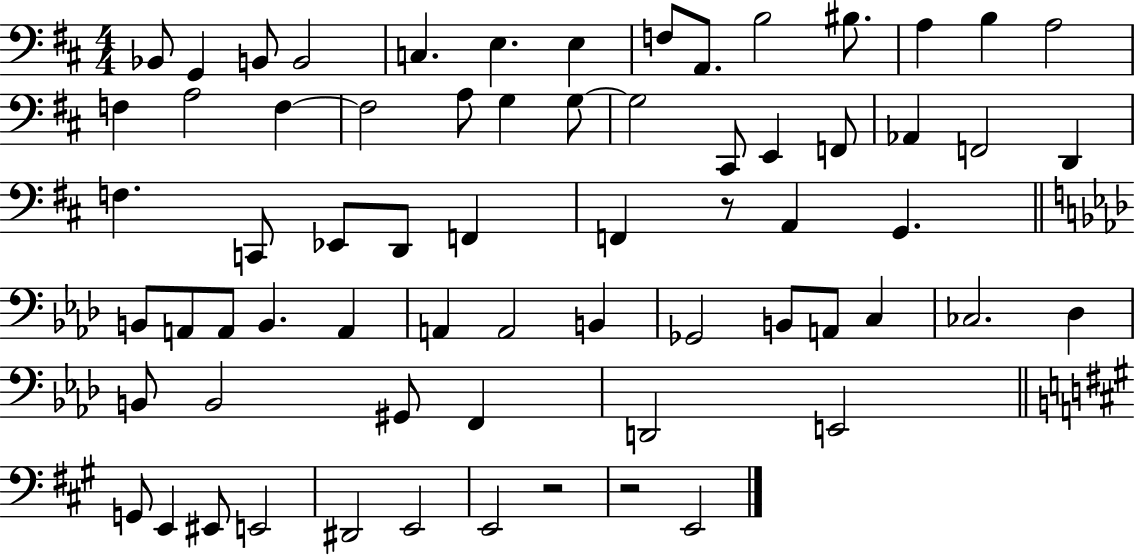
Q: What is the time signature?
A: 4/4